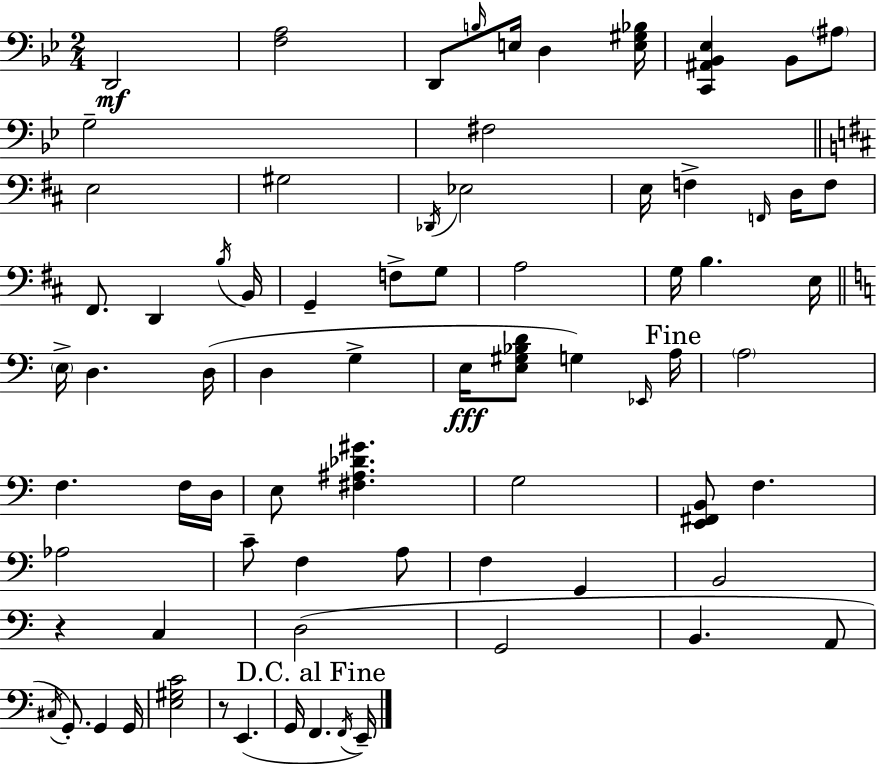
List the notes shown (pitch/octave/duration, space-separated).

D2/h [F3,A3]/h D2/e {B3/s} E3/s D3/q [E3,G#3,Bb3]/s [C2,A#2,Bb2,Eb3]/q Bb2/e A#3/e G3/h F#3/h E3/h G#3/h {Db2/s} Eb3/h E3/s F3/q {F2/s} D3/s F3/e F#2/e. D2/q {B3/s} B2/s G2/q F3/e G3/e A3/h G3/s B3/q. E3/s E3/s D3/q. D3/s D3/q G3/q E3/s [E3,G#3,Bb3,D4]/e G3/q {Eb2/s} A3/s A3/h F3/q. F3/s D3/s E3/e [F#3,A#3,Db4,G#4]/q. G3/h [E2,F#2,B2]/e F3/q. Ab3/h C4/e F3/q A3/e F3/q G2/q B2/h R/q C3/q D3/h G2/h B2/q. A2/e {C#3/s} G2/e. G2/q G2/s [E3,G#3,C4]/h R/e E2/q. G2/s F2/q. {F2/s} E2/s